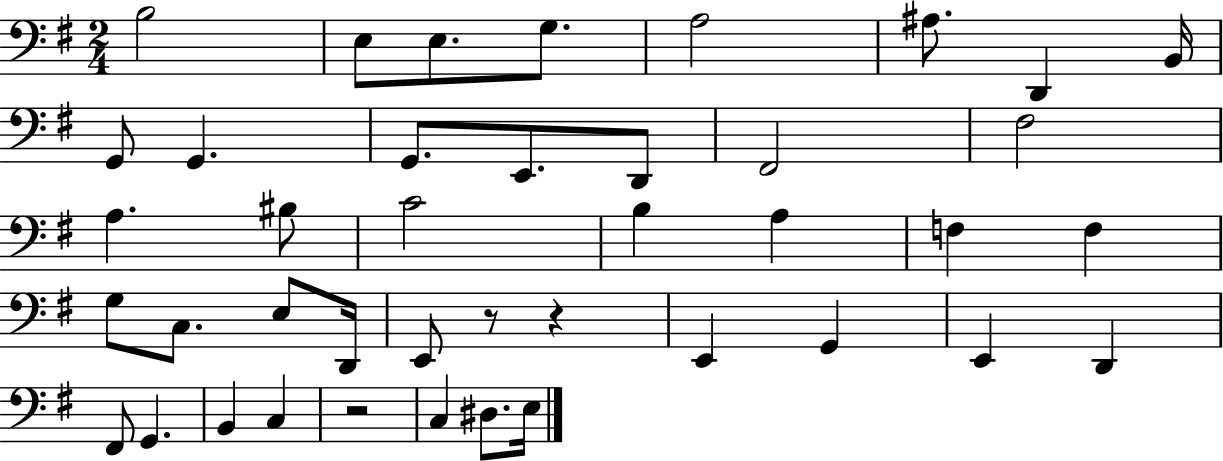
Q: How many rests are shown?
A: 3